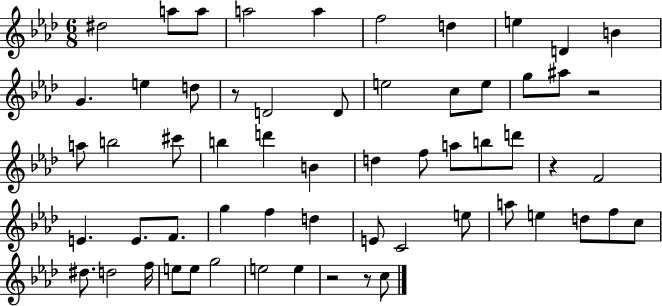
{
  \clef treble
  \numericTimeSignature
  \time 6/8
  \key aes \major
  dis''2 a''8 a''8 | a''2 a''4 | f''2 d''4 | e''4 d'4 b'4 | \break g'4. e''4 d''8 | r8 d'2 d'8 | e''2 c''8 e''8 | g''8 ais''8 r2 | \break a''8 b''2 cis'''8 | b''4 d'''4 b'4 | d''4 f''8 a''8 b''8 d'''8 | r4 f'2 | \break e'4. e'8. f'8. | g''4 f''4 d''4 | e'8 c'2 e''8 | a''8 e''4 d''8 f''8 c''8 | \break dis''8. d''2 f''16 | e''8 e''8 g''2 | e''2 e''4 | r2 r8 c''8 | \break \bar "|."
}